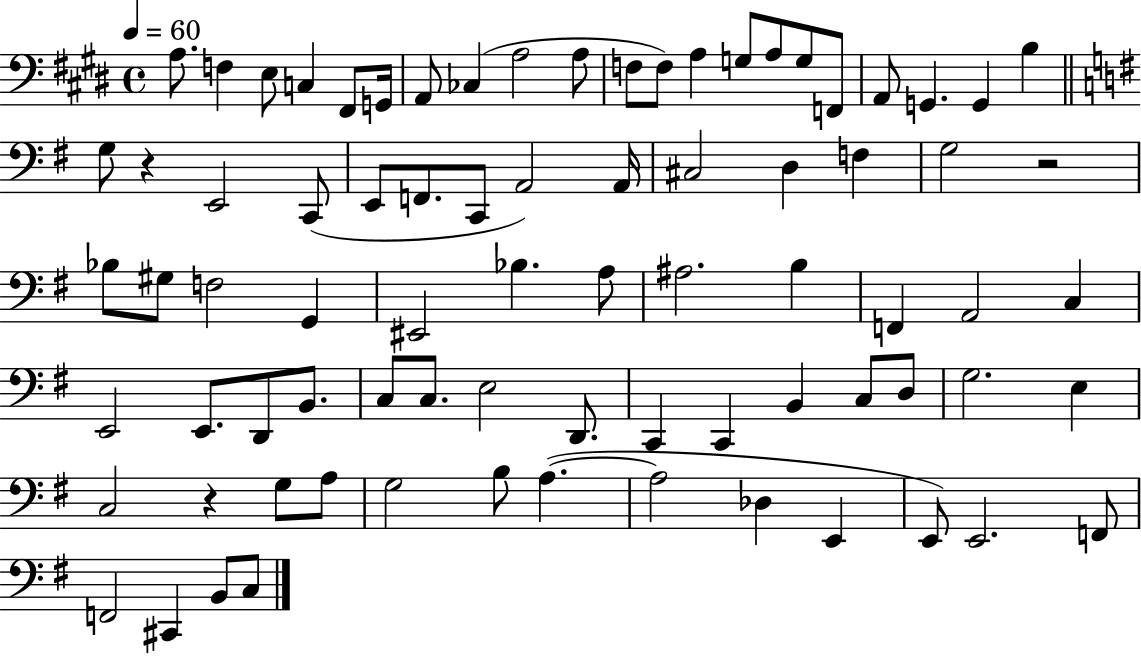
A3/e. F3/q E3/e C3/q F#2/e G2/s A2/e Cb3/q A3/h A3/e F3/e F3/e A3/q G3/e A3/e G3/e F2/e A2/e G2/q. G2/q B3/q G3/e R/q E2/h C2/e E2/e F2/e. C2/e A2/h A2/s C#3/h D3/q F3/q G3/h R/h Bb3/e G#3/e F3/h G2/q E#2/h Bb3/q. A3/e A#3/h. B3/q F2/q A2/h C3/q E2/h E2/e. D2/e B2/e. C3/e C3/e. E3/h D2/e. C2/q C2/q B2/q C3/e D3/e G3/h. E3/q C3/h R/q G3/e A3/e G3/h B3/e A3/q. A3/h Db3/q E2/q E2/e E2/h. F2/e F2/h C#2/q B2/e C3/e